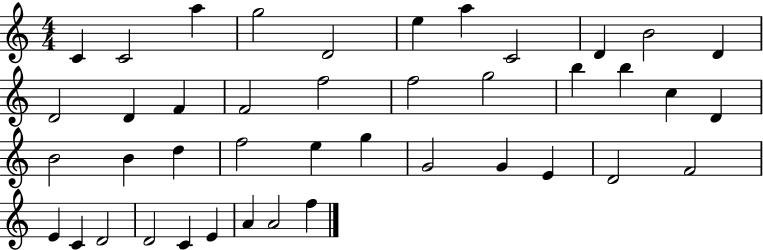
C4/q C4/h A5/q G5/h D4/h E5/q A5/q C4/h D4/q B4/h D4/q D4/h D4/q F4/q F4/h F5/h F5/h G5/h B5/q B5/q C5/q D4/q B4/h B4/q D5/q F5/h E5/q G5/q G4/h G4/q E4/q D4/h F4/h E4/q C4/q D4/h D4/h C4/q E4/q A4/q A4/h F5/q